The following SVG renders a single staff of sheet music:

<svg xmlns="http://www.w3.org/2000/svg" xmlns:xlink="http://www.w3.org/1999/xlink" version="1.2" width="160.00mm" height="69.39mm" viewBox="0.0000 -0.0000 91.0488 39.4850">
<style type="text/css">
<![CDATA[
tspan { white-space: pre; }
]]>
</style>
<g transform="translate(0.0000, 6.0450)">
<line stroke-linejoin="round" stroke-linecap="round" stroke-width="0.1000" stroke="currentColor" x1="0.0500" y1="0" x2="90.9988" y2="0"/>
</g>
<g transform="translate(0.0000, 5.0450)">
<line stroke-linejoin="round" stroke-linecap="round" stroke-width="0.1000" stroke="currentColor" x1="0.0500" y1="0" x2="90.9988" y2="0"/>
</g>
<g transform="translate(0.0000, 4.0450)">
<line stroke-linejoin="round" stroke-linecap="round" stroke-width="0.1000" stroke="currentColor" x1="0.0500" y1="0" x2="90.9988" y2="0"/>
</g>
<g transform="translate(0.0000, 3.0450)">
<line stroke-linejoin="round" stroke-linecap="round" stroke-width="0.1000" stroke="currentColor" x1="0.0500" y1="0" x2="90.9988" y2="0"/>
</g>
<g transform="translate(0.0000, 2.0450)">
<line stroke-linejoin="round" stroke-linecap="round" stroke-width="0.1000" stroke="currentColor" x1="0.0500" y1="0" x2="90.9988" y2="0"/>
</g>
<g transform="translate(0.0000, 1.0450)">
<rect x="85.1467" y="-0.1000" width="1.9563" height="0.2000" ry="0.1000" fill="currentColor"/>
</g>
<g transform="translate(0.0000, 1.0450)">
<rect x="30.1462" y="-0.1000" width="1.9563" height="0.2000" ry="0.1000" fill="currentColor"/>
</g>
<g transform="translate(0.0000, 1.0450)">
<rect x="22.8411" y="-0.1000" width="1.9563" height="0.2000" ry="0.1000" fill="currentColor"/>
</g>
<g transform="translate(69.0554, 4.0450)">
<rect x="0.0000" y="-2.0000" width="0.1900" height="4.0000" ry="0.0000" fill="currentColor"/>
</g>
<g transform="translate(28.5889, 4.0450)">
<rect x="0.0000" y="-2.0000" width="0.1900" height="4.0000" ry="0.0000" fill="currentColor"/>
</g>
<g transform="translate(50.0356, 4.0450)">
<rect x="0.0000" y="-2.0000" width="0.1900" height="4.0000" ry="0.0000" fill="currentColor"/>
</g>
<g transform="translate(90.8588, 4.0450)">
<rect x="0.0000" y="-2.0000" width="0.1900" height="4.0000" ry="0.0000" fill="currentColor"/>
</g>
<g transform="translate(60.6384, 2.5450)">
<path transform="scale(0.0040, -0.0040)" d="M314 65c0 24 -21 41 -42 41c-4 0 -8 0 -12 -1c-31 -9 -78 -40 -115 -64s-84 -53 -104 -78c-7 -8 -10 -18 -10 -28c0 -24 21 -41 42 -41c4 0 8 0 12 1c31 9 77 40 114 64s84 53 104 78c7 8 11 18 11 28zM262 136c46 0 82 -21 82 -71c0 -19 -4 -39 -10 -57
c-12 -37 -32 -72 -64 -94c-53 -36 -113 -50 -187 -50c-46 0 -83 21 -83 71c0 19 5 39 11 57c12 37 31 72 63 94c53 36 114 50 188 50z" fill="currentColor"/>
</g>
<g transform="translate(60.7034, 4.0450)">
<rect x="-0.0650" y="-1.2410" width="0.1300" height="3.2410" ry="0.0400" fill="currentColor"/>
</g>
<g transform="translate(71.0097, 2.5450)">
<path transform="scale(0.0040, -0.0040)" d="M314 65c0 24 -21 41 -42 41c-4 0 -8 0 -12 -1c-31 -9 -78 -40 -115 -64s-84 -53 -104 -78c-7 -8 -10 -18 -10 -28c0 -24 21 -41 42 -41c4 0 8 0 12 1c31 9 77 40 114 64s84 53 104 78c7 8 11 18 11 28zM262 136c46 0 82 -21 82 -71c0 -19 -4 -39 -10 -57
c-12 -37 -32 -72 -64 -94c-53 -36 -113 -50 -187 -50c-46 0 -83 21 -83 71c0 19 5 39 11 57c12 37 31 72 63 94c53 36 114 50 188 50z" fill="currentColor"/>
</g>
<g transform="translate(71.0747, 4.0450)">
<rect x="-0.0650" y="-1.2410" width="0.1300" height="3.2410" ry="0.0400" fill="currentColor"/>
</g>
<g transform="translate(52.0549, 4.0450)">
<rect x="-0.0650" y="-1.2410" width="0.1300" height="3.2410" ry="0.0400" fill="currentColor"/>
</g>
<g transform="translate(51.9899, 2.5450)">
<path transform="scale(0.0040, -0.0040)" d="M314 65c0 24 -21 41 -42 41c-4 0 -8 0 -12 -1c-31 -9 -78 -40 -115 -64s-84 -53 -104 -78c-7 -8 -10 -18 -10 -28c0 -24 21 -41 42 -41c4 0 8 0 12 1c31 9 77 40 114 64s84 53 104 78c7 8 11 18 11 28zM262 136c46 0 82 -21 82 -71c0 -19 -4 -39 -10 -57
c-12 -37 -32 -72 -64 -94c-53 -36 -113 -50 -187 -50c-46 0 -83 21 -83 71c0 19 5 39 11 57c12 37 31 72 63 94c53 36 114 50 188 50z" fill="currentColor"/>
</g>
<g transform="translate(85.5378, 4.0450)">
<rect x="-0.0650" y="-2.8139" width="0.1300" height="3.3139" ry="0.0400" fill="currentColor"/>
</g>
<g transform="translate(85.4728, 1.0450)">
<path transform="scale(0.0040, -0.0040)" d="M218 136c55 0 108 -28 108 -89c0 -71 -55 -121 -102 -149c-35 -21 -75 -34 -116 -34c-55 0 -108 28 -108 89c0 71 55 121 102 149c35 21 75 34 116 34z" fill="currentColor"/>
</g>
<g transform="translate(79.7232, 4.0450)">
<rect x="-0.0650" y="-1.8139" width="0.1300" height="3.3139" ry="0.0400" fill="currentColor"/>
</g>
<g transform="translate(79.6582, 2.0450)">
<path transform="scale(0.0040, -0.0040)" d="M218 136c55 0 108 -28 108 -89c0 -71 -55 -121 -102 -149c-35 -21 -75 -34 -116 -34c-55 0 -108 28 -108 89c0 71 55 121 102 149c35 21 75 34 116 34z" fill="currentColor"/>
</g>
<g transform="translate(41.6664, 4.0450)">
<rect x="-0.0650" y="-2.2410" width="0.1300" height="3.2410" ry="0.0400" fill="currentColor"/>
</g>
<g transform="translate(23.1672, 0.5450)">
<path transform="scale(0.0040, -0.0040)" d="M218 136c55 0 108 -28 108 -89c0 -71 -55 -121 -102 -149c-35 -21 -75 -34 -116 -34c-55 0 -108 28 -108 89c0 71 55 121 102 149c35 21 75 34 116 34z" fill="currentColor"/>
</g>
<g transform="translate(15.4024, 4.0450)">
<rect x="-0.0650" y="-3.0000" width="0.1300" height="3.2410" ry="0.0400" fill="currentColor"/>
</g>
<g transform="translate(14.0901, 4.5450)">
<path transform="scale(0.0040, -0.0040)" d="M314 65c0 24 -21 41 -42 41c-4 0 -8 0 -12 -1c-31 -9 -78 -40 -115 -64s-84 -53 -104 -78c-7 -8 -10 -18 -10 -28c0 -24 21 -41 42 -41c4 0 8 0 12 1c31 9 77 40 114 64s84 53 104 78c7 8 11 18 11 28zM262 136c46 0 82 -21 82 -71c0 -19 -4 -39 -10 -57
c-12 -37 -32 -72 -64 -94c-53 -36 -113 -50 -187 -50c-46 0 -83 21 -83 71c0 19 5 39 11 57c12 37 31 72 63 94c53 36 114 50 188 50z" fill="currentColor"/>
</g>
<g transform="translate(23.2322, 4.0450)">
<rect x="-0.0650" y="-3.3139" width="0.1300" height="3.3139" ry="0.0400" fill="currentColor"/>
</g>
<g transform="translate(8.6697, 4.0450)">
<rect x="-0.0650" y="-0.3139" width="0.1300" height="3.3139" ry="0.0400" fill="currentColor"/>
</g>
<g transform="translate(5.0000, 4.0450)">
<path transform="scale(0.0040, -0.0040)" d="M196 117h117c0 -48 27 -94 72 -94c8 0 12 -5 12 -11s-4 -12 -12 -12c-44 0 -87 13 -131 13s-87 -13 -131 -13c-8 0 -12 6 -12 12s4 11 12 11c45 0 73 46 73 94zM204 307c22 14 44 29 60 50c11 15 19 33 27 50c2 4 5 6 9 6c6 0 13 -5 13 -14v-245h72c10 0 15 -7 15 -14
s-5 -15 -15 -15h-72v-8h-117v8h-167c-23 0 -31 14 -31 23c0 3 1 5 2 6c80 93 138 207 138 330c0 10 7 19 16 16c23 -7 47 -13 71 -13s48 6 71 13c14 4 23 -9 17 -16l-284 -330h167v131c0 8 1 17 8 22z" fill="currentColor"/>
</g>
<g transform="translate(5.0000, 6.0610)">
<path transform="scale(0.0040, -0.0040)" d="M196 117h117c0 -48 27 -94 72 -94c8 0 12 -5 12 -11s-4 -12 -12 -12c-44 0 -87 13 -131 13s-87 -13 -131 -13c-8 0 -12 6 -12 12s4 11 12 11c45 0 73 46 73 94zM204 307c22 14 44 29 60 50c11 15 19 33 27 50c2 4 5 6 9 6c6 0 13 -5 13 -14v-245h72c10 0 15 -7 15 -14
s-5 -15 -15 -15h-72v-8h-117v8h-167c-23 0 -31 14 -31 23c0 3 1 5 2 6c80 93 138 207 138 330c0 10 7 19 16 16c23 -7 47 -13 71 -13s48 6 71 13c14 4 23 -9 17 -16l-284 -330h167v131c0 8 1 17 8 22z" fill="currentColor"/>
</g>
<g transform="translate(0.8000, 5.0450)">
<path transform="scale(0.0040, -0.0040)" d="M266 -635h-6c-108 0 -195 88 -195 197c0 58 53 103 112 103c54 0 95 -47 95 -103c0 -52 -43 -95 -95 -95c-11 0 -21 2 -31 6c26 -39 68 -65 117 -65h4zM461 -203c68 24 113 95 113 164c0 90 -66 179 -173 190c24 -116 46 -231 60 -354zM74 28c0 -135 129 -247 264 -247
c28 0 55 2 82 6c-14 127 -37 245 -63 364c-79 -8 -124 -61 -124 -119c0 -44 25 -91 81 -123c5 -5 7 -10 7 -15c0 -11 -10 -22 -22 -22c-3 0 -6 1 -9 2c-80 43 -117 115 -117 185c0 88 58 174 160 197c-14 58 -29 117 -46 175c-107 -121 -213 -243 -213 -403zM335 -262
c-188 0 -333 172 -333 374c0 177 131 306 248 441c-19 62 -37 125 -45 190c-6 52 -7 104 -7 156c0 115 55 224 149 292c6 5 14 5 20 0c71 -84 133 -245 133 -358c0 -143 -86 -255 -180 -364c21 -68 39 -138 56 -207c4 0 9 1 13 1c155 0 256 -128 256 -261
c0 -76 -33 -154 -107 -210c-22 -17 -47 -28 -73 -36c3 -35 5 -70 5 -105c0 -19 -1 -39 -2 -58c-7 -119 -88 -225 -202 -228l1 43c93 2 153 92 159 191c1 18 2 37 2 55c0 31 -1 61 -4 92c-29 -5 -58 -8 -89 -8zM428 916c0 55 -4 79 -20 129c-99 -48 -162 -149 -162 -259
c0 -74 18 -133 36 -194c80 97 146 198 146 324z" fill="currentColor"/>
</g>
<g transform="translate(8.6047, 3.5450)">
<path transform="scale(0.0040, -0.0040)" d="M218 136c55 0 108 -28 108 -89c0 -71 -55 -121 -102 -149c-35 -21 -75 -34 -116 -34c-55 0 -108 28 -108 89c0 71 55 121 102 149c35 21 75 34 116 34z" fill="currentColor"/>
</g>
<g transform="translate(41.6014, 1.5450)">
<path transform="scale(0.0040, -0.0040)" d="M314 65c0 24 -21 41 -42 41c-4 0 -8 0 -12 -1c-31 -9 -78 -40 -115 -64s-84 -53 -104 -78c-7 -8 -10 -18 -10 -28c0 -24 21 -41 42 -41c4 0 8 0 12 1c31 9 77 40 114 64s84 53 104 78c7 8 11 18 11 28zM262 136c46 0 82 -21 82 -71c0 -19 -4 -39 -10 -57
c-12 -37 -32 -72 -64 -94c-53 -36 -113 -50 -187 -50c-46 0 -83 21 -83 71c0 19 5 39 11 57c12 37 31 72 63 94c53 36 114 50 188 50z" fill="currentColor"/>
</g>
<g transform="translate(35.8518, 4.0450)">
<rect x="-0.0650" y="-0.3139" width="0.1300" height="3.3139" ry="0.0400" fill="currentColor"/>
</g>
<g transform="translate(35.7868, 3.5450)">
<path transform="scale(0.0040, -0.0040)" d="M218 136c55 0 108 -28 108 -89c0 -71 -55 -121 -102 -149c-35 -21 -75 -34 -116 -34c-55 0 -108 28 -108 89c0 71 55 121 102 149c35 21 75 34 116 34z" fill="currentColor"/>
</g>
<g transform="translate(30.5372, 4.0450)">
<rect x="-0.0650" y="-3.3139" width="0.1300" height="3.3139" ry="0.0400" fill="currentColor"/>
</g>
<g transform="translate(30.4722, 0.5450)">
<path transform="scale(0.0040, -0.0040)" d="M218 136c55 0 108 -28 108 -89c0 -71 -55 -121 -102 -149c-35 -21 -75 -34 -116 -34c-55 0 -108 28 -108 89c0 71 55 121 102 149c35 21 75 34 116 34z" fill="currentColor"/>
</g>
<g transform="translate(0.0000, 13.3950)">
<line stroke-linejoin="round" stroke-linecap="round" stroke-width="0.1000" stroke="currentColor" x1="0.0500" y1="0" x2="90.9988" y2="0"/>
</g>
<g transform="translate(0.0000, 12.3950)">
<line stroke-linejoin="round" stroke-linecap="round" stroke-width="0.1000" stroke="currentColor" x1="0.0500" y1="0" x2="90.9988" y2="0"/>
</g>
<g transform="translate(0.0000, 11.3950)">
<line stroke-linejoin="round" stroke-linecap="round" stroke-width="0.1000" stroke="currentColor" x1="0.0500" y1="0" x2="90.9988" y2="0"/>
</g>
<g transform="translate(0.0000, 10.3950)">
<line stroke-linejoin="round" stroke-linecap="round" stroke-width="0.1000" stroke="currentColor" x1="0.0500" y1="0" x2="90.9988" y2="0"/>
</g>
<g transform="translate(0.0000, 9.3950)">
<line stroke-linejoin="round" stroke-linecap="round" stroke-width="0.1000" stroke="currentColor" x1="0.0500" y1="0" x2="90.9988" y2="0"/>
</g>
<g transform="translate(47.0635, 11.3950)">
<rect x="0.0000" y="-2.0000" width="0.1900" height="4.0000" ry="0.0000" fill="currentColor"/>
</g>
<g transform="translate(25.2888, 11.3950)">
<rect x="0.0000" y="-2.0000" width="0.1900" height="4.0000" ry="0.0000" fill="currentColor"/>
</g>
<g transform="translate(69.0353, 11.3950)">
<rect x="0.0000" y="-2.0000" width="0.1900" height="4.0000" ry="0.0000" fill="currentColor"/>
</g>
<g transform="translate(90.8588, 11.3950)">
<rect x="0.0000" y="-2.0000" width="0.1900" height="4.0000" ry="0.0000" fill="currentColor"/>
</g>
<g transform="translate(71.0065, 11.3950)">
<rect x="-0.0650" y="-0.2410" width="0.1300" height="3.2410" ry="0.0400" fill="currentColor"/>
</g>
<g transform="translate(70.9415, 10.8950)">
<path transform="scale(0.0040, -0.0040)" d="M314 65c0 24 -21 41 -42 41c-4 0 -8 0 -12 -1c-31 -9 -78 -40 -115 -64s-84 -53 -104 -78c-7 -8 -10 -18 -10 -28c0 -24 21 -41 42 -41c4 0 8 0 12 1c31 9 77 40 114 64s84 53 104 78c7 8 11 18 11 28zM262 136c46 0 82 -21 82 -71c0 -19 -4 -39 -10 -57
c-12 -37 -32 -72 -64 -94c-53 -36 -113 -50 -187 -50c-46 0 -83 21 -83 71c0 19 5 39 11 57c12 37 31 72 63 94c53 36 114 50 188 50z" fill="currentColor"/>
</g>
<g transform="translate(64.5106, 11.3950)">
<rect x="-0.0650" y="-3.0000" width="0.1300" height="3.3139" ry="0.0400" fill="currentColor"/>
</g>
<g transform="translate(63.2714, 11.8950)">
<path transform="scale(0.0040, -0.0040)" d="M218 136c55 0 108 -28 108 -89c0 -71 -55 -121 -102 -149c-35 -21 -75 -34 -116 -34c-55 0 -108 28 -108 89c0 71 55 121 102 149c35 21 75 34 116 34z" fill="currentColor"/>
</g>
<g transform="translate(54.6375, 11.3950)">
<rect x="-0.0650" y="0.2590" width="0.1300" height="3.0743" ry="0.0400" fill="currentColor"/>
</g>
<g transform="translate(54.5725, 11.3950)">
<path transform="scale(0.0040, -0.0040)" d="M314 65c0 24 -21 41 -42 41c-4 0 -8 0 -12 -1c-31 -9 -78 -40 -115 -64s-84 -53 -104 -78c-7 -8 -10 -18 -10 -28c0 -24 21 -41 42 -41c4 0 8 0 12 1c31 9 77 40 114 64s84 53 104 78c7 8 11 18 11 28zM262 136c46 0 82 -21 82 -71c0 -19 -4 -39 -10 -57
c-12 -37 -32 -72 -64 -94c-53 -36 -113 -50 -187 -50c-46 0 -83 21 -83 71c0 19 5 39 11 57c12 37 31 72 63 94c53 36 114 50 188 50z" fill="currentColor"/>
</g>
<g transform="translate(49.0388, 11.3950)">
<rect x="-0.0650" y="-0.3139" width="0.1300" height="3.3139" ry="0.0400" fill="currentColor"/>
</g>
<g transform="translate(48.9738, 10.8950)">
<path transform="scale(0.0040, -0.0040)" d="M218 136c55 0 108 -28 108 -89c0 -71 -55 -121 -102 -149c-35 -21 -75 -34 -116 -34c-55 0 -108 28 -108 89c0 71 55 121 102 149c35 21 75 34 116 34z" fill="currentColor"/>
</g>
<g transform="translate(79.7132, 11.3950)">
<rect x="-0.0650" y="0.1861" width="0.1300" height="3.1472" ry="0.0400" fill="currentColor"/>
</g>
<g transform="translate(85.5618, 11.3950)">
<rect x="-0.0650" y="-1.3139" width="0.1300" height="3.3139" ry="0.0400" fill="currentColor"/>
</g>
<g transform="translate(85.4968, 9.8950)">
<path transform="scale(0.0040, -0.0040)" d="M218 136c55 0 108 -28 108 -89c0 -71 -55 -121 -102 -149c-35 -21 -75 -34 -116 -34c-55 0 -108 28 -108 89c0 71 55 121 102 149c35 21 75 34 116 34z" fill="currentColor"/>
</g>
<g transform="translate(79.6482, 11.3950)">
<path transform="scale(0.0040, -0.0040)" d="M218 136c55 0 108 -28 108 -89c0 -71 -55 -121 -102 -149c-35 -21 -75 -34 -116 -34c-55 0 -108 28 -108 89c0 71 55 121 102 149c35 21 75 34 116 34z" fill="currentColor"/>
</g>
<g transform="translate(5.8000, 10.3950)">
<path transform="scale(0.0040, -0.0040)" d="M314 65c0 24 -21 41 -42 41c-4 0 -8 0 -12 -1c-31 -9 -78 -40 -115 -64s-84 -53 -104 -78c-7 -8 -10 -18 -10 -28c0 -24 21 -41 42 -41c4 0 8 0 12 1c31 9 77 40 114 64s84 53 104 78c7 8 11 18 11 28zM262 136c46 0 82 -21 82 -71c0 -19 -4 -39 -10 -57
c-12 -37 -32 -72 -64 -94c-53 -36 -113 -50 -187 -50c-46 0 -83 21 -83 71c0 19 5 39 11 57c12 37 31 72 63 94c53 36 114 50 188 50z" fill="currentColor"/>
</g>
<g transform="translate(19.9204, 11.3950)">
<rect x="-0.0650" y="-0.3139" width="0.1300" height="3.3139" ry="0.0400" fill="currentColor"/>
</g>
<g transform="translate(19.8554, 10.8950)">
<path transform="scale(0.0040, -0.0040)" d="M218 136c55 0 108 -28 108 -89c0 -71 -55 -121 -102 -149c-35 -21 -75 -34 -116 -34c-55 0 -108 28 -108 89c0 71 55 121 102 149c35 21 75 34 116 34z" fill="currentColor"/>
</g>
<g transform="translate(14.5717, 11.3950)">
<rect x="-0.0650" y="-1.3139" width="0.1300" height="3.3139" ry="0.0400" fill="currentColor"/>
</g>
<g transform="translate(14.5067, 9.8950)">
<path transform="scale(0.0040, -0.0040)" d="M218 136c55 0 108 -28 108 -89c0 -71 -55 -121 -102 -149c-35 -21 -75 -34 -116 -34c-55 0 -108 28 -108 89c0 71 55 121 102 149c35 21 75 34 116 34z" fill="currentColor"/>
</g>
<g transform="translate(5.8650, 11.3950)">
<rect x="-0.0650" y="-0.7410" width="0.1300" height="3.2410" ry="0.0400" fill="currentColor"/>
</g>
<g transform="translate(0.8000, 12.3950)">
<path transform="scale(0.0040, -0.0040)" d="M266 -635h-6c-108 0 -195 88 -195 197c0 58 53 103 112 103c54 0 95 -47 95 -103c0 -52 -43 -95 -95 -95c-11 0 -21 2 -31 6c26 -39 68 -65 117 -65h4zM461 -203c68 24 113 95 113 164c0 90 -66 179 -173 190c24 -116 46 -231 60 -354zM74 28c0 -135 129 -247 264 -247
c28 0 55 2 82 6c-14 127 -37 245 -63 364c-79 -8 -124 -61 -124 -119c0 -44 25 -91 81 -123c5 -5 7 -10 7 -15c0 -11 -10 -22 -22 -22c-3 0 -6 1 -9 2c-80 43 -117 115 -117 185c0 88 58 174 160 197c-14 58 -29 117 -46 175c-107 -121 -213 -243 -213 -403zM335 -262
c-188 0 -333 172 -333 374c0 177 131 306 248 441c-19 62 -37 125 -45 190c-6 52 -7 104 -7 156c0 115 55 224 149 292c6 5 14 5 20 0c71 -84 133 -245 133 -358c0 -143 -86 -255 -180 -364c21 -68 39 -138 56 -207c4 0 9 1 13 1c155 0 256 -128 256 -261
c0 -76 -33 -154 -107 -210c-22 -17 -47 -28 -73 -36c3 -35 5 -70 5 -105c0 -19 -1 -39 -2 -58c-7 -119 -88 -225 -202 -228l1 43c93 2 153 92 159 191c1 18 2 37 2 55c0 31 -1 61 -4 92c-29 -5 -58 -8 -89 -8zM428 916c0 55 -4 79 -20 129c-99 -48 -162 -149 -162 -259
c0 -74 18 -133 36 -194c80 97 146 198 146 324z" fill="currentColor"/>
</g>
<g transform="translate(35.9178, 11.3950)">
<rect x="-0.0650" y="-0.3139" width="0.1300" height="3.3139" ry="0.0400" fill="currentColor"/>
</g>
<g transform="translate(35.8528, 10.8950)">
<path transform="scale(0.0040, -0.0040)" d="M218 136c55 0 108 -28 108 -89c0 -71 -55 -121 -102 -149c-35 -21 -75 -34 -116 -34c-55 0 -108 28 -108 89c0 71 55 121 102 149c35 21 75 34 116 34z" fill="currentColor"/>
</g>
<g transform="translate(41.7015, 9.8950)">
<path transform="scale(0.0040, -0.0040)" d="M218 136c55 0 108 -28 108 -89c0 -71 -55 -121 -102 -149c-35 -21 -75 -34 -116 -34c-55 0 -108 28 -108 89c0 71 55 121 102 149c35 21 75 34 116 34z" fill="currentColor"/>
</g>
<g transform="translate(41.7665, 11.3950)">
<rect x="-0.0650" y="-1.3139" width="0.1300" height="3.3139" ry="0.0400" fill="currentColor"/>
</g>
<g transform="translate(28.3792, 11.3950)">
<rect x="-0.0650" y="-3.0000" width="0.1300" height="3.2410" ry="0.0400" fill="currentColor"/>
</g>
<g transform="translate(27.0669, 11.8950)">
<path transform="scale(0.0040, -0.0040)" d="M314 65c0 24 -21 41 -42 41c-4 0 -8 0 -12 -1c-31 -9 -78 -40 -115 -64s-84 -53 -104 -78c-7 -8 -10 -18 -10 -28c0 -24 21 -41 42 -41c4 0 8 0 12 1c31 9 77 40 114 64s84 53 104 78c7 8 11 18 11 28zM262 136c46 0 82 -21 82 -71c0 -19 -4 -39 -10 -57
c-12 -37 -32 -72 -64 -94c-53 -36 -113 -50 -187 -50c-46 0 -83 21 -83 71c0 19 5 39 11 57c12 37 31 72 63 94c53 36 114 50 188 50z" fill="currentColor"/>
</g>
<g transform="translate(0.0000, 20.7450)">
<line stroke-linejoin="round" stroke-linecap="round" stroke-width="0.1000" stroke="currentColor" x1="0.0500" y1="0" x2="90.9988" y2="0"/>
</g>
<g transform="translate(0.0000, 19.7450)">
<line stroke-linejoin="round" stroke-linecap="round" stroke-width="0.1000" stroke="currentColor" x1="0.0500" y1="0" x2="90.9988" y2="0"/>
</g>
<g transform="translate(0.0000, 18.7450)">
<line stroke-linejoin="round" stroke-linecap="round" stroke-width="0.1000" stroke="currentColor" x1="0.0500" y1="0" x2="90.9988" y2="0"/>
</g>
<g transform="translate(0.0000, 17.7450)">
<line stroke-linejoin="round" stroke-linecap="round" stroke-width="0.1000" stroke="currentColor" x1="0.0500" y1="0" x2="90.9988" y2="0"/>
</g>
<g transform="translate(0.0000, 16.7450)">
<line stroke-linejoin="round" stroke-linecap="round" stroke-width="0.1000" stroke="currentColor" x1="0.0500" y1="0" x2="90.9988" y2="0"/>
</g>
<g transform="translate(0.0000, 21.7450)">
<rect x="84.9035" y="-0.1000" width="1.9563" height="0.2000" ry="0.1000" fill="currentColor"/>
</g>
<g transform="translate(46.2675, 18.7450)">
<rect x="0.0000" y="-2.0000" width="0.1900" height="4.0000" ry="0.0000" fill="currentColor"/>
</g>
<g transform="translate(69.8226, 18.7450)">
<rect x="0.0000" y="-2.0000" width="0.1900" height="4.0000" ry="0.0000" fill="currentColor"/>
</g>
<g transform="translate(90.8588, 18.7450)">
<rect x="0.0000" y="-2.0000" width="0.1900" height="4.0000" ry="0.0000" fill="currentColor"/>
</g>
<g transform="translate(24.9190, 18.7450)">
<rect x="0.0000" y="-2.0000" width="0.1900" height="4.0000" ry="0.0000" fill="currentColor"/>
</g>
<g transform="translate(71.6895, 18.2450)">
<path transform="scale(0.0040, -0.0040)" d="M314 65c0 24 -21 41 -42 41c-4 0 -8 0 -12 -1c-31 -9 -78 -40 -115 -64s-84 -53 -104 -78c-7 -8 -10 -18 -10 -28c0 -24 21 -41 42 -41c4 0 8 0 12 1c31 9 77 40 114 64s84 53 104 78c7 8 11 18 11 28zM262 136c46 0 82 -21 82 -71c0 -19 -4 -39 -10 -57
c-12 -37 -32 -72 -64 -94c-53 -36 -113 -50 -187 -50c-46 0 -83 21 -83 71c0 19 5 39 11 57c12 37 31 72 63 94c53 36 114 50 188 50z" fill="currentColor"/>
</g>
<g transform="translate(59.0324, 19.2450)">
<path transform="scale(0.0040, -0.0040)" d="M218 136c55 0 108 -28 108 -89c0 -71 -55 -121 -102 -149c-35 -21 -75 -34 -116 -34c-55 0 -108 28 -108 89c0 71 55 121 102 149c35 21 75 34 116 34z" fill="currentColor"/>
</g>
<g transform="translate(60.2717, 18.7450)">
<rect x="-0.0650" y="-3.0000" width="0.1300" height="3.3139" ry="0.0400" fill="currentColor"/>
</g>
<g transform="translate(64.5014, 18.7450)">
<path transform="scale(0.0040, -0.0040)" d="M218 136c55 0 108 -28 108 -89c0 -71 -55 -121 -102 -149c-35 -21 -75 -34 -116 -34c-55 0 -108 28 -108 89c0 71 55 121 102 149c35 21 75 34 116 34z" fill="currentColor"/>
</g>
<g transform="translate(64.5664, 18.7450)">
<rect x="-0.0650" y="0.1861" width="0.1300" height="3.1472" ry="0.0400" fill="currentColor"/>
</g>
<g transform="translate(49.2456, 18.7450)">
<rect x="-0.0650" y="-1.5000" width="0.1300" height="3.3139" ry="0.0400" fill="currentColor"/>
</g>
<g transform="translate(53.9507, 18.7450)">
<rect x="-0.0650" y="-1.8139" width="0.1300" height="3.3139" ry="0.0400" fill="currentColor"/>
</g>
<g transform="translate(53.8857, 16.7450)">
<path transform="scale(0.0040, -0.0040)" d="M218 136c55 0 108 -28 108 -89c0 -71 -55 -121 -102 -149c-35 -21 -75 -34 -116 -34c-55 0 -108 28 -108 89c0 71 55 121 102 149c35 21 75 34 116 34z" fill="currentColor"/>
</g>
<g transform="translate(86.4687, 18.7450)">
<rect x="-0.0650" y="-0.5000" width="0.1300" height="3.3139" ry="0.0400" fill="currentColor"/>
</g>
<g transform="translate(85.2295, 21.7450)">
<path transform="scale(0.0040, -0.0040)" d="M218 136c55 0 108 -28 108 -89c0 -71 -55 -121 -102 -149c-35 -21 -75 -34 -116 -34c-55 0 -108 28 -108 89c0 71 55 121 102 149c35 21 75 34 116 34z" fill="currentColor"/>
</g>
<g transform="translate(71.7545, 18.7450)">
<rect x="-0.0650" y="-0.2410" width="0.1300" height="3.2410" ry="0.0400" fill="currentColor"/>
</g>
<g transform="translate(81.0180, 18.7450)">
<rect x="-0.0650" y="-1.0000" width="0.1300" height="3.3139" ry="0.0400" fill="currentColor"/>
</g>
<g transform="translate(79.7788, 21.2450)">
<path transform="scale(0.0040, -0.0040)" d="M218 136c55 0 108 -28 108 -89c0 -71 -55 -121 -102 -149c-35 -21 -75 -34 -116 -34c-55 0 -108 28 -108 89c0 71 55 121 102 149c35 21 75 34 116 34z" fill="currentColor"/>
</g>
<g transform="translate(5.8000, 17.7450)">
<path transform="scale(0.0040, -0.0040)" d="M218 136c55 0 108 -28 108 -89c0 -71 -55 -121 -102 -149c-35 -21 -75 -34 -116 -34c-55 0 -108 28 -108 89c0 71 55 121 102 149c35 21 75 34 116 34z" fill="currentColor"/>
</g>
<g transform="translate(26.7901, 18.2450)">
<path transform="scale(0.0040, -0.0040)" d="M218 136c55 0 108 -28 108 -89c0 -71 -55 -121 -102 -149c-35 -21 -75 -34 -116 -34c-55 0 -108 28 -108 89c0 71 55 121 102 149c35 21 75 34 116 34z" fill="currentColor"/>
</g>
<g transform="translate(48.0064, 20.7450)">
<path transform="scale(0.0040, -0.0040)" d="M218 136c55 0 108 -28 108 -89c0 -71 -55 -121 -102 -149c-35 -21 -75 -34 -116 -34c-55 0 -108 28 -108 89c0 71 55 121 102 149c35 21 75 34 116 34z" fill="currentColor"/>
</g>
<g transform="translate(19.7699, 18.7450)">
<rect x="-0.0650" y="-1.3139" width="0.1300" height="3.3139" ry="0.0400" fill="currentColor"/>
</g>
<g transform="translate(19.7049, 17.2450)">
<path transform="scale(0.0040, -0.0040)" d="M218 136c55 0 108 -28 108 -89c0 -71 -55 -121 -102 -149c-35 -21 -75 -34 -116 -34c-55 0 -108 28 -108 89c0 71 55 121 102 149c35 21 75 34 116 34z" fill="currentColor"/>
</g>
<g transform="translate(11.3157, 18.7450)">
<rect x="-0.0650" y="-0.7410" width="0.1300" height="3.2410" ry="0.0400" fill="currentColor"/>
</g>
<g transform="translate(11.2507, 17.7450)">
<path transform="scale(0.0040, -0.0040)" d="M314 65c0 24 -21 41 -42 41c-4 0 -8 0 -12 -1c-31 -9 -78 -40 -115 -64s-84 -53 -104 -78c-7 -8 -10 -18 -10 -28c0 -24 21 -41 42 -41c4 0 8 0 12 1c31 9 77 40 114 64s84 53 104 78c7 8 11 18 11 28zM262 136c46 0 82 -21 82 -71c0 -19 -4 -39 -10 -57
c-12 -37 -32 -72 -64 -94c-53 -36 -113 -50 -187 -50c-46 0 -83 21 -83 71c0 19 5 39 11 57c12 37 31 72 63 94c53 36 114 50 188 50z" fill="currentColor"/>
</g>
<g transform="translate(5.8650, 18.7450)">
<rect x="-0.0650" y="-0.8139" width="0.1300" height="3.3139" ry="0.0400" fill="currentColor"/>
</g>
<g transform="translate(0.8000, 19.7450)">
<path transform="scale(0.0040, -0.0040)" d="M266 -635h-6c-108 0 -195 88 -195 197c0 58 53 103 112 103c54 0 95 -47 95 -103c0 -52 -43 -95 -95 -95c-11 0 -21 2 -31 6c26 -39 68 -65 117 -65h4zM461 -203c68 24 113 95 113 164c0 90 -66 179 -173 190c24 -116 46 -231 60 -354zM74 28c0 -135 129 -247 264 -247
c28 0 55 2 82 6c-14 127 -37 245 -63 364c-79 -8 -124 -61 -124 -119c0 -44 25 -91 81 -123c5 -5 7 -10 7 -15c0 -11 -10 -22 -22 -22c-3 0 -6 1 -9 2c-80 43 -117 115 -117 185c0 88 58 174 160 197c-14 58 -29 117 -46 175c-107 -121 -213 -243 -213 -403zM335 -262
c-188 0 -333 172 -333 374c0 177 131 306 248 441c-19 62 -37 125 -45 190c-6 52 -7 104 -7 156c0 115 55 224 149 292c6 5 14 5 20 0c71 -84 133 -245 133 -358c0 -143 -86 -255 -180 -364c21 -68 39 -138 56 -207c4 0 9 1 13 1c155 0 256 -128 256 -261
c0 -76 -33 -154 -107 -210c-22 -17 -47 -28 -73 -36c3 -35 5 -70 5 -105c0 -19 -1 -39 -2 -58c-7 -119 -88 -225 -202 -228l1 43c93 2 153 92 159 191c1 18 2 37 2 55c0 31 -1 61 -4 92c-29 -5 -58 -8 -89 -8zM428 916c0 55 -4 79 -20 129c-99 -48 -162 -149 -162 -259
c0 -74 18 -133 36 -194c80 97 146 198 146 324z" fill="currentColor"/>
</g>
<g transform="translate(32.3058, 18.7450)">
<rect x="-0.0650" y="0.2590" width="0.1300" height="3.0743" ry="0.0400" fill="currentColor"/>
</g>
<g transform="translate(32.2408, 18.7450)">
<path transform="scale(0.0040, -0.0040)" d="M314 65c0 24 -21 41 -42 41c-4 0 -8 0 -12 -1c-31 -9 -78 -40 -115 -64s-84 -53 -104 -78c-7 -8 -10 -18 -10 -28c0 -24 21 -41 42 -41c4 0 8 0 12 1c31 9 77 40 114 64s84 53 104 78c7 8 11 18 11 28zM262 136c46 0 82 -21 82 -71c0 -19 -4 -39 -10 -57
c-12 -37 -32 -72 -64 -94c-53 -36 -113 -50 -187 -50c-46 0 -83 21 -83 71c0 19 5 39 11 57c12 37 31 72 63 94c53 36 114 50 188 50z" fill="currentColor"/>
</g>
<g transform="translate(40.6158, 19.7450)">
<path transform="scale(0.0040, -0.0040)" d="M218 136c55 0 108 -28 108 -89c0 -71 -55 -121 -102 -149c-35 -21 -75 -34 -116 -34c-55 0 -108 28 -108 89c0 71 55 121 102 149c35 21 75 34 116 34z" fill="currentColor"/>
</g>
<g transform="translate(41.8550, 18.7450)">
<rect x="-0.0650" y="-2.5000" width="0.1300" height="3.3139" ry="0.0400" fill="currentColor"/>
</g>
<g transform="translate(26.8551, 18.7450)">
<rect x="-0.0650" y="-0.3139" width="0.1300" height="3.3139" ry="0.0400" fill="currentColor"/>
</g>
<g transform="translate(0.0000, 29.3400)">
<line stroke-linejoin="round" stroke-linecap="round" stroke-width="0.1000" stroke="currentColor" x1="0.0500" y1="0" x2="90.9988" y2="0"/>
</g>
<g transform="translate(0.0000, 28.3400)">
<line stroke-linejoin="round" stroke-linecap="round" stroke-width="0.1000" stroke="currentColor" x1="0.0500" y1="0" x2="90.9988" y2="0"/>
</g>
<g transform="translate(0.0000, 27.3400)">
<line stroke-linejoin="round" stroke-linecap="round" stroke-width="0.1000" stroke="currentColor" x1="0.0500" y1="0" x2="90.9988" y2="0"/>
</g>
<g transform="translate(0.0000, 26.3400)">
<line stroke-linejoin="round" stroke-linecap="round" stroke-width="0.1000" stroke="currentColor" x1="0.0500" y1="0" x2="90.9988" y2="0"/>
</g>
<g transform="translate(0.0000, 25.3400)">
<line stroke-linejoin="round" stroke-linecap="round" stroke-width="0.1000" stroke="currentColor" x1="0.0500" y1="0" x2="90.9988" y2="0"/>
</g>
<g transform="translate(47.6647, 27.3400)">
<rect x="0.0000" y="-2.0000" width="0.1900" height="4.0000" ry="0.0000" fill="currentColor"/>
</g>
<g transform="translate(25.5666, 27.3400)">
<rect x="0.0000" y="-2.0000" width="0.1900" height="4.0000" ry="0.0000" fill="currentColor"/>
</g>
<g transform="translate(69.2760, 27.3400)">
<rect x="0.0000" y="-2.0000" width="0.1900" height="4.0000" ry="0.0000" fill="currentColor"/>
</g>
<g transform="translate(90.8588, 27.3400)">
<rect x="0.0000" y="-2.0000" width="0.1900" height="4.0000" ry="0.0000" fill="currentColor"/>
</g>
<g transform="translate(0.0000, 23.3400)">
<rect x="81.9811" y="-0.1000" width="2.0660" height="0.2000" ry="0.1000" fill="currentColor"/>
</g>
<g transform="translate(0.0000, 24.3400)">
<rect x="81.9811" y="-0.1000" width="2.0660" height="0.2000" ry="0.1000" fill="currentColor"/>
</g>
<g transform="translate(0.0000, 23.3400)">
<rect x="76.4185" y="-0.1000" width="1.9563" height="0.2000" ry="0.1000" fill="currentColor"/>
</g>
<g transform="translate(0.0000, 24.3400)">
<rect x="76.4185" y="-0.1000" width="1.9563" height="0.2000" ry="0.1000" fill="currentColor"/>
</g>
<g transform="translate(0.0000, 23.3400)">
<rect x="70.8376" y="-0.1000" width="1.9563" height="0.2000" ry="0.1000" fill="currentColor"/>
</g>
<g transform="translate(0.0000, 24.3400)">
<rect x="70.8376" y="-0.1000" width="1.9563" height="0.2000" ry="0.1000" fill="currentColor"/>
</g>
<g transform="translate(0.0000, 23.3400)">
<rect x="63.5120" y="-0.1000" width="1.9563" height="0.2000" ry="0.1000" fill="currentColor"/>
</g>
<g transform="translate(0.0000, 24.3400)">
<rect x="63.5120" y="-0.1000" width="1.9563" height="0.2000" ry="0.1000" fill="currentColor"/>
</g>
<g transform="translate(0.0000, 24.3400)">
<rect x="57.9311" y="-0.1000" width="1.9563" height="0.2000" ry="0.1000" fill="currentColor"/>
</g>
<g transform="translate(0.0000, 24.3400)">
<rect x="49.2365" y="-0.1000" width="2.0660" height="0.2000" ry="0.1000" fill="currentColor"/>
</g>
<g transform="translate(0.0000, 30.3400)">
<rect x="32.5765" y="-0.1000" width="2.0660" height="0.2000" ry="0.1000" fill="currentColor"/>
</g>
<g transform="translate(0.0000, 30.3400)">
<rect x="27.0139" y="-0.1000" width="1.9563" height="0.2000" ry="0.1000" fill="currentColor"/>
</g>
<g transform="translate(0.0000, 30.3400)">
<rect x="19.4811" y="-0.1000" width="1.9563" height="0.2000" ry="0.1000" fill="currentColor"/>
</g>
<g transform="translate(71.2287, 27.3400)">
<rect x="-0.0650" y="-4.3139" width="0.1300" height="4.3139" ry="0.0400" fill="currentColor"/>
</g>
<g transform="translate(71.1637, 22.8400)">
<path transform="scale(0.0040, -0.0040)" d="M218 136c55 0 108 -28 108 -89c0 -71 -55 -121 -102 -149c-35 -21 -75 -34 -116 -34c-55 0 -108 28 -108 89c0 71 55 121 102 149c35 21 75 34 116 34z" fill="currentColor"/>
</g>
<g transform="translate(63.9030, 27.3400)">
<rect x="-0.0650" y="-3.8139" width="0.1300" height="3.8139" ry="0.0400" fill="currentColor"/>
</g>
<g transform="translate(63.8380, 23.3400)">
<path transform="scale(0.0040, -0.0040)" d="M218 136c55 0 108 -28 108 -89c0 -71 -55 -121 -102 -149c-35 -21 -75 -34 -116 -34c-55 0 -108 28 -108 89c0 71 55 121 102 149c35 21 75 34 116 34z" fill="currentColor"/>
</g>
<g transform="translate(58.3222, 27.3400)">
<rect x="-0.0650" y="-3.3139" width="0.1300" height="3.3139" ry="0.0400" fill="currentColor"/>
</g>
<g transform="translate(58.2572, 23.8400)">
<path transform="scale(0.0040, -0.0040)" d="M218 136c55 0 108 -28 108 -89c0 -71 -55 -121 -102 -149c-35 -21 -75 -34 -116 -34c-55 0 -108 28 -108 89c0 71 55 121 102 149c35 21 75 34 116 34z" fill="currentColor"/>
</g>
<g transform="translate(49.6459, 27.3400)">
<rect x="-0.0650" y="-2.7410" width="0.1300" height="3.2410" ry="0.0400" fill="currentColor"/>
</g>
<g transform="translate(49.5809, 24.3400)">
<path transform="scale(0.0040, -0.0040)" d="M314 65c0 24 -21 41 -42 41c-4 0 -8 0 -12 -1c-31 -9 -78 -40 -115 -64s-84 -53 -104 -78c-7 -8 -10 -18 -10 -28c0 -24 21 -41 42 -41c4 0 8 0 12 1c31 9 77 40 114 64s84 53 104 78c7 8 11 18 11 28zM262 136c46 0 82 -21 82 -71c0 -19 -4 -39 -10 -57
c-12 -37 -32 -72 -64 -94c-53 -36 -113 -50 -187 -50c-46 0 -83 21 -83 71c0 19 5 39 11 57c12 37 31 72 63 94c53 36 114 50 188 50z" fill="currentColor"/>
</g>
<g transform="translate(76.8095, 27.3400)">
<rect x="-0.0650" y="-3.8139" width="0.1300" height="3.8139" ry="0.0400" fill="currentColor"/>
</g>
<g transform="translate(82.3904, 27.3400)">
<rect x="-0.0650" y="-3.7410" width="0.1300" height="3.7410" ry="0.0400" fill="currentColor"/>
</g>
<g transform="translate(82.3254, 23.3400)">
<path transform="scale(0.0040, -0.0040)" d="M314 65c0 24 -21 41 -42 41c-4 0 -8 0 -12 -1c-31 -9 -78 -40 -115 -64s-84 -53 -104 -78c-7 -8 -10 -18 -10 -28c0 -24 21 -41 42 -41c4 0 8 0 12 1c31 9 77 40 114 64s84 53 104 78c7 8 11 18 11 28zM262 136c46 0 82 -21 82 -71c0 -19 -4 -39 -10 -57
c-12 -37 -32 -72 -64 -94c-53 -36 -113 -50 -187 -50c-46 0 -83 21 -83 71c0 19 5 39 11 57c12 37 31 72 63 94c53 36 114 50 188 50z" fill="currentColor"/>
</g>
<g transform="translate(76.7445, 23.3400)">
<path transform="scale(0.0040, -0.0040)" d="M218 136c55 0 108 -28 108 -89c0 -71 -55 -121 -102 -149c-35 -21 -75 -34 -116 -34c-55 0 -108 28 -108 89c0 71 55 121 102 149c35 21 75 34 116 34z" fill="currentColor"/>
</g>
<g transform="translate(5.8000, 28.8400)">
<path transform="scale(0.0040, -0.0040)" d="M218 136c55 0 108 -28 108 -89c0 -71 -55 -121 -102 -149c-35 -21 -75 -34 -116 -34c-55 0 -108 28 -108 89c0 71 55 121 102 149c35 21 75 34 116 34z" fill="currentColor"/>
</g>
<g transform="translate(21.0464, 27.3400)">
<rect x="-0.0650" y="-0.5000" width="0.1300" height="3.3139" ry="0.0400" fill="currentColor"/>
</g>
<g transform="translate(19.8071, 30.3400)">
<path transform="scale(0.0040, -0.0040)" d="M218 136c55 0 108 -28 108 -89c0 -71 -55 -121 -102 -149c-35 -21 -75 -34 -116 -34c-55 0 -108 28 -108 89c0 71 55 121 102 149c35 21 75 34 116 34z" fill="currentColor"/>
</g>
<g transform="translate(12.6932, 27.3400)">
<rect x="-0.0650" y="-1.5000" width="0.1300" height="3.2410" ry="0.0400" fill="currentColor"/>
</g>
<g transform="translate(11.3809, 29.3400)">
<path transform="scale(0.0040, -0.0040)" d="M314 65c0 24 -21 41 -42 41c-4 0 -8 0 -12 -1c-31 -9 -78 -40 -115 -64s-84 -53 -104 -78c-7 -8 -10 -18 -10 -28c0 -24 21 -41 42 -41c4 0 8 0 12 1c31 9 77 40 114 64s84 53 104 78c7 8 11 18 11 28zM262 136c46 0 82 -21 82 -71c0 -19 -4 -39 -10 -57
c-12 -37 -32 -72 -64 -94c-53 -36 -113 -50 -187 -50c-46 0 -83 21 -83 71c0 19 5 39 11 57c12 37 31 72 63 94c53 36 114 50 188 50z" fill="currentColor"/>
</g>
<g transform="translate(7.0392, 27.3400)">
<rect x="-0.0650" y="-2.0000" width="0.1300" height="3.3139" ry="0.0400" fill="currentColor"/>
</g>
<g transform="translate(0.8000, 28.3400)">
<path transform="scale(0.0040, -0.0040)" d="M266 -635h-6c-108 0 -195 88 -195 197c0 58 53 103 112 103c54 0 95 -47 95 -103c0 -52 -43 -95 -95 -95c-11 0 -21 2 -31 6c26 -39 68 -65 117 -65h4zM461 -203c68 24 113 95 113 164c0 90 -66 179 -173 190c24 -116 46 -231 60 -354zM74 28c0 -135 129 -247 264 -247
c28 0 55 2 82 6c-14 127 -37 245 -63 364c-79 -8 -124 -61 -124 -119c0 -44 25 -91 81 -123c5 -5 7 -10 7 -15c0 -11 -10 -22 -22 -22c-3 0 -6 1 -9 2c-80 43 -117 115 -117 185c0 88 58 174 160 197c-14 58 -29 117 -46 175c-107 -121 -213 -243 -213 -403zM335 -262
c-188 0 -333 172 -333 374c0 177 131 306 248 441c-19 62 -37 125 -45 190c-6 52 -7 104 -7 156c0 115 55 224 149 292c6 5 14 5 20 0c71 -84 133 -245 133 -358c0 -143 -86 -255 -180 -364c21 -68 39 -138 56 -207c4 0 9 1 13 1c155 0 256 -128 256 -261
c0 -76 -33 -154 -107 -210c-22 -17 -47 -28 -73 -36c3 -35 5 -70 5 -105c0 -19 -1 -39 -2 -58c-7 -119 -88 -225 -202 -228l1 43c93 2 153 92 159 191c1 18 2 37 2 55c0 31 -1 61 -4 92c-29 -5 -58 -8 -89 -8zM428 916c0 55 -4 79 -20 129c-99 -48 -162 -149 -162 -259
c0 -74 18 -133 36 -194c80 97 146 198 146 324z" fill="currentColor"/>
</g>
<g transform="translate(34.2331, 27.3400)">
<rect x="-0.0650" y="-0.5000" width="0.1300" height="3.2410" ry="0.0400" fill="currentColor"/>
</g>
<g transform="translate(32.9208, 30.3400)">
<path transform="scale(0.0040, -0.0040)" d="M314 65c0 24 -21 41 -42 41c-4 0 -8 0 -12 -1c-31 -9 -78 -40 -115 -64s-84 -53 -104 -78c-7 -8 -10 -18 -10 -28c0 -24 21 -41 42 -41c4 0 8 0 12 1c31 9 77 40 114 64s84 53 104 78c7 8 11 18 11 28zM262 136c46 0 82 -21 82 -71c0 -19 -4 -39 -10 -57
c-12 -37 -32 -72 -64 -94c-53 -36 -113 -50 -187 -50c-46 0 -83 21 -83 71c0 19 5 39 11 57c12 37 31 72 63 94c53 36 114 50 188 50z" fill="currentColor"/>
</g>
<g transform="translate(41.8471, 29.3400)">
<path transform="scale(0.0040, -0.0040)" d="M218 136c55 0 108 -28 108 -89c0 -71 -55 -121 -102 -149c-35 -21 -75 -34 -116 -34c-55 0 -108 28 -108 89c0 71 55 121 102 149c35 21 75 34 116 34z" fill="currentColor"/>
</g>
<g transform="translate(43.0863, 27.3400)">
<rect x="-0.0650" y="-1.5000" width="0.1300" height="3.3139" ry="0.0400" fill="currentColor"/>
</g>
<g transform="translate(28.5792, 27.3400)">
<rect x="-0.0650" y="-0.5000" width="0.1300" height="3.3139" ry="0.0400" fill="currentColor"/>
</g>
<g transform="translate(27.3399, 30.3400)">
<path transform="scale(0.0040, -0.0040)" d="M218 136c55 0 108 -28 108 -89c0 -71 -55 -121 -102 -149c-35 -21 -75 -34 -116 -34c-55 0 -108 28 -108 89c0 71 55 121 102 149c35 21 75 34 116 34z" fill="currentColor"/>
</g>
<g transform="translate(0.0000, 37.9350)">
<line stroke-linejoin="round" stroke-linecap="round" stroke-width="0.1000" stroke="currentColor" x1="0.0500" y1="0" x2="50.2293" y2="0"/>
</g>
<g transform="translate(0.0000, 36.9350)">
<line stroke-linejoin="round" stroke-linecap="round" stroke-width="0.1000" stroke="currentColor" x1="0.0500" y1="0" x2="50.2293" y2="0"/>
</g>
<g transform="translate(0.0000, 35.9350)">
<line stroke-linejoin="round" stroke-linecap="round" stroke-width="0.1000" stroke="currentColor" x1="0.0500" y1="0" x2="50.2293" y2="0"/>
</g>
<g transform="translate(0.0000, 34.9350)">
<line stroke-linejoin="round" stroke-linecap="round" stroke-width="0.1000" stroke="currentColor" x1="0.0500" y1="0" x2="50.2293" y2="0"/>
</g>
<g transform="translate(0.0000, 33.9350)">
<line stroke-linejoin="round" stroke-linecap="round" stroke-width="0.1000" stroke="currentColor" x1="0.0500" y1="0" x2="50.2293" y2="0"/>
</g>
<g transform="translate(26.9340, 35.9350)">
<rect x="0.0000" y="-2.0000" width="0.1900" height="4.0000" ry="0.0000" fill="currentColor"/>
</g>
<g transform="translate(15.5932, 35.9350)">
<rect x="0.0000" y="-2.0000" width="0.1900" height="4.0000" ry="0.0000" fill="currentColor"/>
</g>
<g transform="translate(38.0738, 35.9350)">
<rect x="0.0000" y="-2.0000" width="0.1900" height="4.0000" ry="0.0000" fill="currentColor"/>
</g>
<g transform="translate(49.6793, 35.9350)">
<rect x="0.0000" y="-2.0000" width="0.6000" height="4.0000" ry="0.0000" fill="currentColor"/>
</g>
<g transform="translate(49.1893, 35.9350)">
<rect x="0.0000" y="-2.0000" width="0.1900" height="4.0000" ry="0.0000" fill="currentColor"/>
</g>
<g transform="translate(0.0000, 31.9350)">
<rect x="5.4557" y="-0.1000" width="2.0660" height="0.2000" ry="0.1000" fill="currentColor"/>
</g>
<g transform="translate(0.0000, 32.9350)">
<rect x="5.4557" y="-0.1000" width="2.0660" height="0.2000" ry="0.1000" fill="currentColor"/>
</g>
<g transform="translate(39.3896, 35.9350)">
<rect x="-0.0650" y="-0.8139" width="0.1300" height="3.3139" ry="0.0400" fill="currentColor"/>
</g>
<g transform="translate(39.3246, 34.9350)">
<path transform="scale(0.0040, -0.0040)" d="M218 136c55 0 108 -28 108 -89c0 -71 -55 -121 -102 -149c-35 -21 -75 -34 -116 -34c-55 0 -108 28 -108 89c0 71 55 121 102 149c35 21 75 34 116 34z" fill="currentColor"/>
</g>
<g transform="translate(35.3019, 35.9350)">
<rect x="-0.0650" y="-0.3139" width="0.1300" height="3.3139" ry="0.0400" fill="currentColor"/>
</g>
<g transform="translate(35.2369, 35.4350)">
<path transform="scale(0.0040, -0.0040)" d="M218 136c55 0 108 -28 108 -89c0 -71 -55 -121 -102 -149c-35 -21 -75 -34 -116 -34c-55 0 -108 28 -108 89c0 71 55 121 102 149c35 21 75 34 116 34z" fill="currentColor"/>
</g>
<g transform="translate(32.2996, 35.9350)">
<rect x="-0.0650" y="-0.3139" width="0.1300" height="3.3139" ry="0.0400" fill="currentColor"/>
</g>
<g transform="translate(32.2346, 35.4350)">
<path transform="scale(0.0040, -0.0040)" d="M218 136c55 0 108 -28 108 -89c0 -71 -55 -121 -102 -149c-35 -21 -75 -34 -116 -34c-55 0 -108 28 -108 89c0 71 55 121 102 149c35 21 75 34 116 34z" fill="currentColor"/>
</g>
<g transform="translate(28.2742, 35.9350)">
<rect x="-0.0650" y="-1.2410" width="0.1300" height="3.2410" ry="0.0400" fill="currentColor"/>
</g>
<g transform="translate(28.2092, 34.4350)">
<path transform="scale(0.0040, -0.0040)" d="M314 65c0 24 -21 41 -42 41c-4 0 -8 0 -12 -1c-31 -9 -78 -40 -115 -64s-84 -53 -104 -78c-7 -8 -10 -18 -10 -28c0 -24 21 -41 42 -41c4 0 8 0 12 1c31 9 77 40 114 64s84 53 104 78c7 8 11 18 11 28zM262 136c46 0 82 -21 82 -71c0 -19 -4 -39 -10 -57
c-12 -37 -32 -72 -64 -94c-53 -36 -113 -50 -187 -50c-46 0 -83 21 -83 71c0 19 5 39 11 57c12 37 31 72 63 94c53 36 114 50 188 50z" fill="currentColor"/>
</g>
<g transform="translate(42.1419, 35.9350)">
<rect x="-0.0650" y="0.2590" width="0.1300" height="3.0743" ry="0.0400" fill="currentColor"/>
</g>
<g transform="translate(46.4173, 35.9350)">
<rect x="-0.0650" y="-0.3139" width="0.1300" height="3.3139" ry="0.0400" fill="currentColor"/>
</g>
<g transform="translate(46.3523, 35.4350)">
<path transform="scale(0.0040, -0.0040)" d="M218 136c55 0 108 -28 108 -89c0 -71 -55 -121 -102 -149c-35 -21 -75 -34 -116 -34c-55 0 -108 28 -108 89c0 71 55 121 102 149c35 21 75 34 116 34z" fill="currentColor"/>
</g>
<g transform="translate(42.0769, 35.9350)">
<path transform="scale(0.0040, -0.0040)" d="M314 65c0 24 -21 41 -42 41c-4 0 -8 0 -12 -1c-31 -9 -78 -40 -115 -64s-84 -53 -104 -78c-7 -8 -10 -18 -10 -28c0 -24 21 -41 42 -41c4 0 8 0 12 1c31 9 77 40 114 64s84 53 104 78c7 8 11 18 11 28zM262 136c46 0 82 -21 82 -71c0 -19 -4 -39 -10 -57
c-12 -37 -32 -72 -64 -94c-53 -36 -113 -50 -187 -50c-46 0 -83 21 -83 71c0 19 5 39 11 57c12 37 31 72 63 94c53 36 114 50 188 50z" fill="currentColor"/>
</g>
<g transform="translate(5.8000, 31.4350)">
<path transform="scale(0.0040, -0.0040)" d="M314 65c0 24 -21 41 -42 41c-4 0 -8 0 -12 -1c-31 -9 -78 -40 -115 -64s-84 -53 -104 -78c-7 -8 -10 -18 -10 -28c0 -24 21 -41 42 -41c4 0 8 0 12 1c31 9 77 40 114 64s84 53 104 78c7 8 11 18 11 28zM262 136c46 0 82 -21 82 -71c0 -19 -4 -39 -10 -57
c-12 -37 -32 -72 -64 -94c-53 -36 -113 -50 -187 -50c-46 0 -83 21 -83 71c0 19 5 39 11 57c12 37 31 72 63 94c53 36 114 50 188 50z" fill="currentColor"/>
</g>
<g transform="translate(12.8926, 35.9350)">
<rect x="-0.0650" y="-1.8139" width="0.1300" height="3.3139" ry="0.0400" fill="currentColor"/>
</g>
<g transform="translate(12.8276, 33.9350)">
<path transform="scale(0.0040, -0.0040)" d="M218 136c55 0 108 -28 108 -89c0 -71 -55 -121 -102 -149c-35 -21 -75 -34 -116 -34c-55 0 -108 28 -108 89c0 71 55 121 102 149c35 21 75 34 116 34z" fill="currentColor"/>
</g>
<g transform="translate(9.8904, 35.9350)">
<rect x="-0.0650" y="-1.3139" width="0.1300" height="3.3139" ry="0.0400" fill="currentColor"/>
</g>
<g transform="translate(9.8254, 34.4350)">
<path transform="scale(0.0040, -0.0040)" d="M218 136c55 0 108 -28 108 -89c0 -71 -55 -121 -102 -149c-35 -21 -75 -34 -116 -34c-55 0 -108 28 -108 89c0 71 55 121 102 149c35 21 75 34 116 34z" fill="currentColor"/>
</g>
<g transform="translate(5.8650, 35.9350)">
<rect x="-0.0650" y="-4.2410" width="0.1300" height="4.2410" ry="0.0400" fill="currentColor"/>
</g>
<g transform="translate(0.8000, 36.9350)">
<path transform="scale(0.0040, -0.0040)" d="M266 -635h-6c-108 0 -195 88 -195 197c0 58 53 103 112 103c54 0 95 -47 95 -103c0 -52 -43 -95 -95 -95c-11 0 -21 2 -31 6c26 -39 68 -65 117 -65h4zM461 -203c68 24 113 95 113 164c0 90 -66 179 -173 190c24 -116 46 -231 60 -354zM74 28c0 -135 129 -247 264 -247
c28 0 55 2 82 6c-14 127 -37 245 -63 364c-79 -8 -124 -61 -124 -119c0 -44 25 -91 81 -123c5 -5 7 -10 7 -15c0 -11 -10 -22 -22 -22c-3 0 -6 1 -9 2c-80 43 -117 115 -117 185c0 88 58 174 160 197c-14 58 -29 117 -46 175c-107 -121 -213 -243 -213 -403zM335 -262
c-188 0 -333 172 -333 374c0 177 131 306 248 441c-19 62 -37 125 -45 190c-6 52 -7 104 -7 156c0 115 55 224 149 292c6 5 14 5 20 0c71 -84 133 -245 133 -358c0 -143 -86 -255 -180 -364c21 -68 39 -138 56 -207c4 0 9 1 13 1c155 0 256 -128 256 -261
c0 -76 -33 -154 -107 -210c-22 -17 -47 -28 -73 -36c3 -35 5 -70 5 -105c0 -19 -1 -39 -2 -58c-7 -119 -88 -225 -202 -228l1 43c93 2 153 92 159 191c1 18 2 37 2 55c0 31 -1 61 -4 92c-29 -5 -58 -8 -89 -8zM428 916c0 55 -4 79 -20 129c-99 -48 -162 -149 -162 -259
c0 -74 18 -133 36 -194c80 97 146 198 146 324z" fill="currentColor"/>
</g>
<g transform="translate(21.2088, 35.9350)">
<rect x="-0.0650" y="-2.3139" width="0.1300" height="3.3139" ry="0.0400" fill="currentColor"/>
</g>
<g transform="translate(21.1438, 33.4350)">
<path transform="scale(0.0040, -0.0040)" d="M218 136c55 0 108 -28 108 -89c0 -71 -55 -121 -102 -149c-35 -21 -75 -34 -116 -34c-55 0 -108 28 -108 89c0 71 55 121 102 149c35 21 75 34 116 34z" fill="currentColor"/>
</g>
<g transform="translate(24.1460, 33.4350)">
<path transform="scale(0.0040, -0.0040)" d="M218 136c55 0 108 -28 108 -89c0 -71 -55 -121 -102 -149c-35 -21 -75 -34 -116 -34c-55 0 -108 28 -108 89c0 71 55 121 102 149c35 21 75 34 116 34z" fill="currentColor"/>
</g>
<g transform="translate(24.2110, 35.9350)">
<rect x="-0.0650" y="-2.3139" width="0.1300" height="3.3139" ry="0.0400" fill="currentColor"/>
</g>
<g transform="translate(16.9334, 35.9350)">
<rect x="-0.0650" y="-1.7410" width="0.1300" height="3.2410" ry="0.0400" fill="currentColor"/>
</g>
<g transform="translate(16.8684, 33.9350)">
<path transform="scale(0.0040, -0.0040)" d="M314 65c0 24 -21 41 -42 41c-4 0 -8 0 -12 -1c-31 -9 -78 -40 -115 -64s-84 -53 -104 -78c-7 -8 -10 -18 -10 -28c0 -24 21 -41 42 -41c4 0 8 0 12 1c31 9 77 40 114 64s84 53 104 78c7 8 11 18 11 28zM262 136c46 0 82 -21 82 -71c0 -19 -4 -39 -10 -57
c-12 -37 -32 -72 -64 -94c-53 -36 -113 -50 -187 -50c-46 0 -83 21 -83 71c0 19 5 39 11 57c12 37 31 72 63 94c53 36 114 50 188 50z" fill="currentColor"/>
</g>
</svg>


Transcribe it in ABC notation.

X:1
T:
M:4/4
L:1/8
K:C
c2 A4 b2 | b2 c2 g4 | e4 e4 | e4 f2 a2 |
d4 e2 c2 | A4 c2 e2 | c2 B4 A2 | c4 B2 e2 |
d2 d4 e2 | c2 B4 G2 | E2 f2 A2 B2 | c4 D2 C2 |
F2 E4 C2 | C2 C4 E2 | a4 b2 c'2 | d'2 c'2 c'4 |
d'4 e2 f2 | f4 g2 g2 | e4 c2 c2 | d2 B4 c2 |]